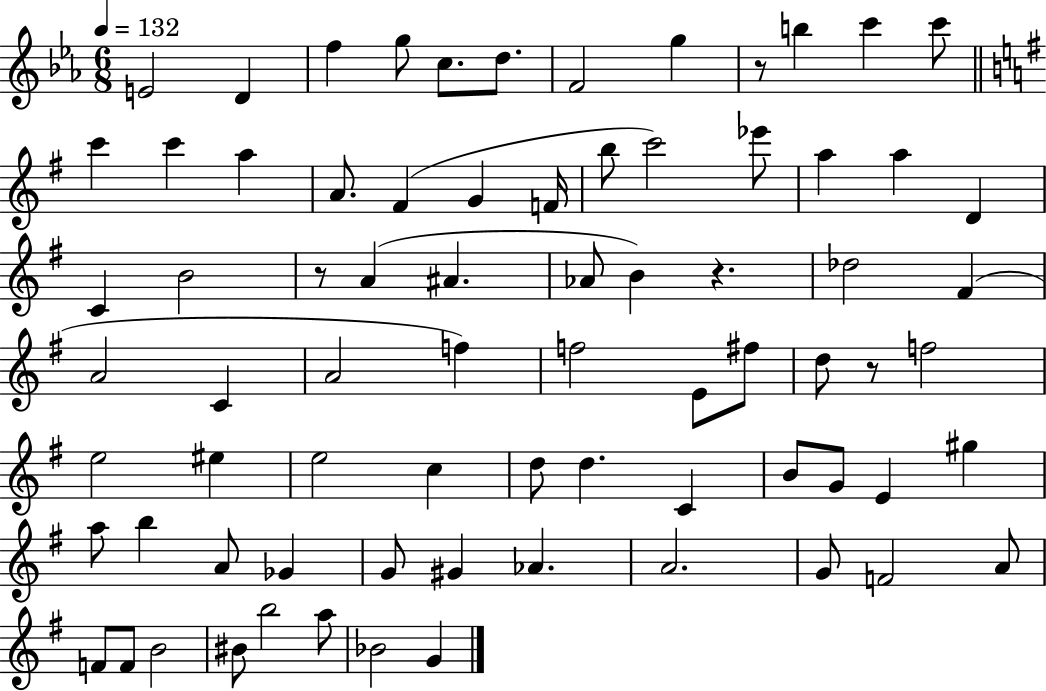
E4/h D4/q F5/q G5/e C5/e. D5/e. F4/h G5/q R/e B5/q C6/q C6/e C6/q C6/q A5/q A4/e. F#4/q G4/q F4/s B5/e C6/h Eb6/e A5/q A5/q D4/q C4/q B4/h R/e A4/q A#4/q. Ab4/e B4/q R/q. Db5/h F#4/q A4/h C4/q A4/h F5/q F5/h E4/e F#5/e D5/e R/e F5/h E5/h E#5/q E5/h C5/q D5/e D5/q. C4/q B4/e G4/e E4/q G#5/q A5/e B5/q A4/e Gb4/q G4/e G#4/q Ab4/q. A4/h. G4/e F4/h A4/e F4/e F4/e B4/h B#4/e B5/h A5/e Bb4/h G4/q